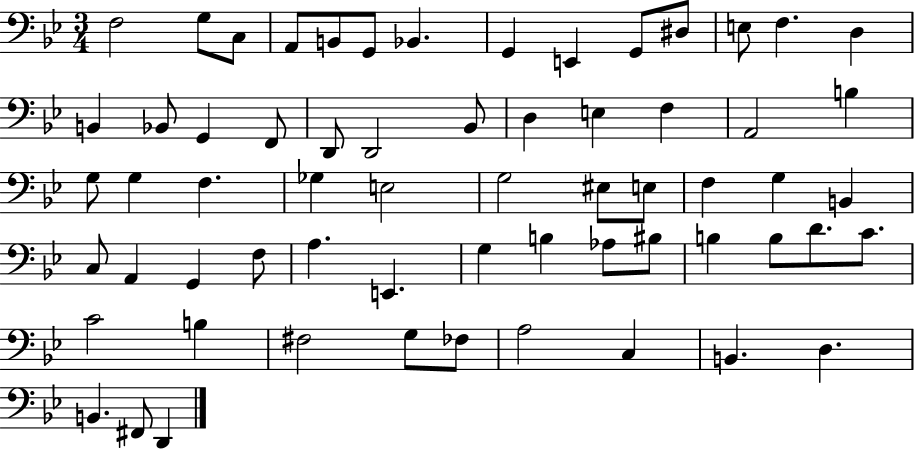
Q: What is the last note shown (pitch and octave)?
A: D2